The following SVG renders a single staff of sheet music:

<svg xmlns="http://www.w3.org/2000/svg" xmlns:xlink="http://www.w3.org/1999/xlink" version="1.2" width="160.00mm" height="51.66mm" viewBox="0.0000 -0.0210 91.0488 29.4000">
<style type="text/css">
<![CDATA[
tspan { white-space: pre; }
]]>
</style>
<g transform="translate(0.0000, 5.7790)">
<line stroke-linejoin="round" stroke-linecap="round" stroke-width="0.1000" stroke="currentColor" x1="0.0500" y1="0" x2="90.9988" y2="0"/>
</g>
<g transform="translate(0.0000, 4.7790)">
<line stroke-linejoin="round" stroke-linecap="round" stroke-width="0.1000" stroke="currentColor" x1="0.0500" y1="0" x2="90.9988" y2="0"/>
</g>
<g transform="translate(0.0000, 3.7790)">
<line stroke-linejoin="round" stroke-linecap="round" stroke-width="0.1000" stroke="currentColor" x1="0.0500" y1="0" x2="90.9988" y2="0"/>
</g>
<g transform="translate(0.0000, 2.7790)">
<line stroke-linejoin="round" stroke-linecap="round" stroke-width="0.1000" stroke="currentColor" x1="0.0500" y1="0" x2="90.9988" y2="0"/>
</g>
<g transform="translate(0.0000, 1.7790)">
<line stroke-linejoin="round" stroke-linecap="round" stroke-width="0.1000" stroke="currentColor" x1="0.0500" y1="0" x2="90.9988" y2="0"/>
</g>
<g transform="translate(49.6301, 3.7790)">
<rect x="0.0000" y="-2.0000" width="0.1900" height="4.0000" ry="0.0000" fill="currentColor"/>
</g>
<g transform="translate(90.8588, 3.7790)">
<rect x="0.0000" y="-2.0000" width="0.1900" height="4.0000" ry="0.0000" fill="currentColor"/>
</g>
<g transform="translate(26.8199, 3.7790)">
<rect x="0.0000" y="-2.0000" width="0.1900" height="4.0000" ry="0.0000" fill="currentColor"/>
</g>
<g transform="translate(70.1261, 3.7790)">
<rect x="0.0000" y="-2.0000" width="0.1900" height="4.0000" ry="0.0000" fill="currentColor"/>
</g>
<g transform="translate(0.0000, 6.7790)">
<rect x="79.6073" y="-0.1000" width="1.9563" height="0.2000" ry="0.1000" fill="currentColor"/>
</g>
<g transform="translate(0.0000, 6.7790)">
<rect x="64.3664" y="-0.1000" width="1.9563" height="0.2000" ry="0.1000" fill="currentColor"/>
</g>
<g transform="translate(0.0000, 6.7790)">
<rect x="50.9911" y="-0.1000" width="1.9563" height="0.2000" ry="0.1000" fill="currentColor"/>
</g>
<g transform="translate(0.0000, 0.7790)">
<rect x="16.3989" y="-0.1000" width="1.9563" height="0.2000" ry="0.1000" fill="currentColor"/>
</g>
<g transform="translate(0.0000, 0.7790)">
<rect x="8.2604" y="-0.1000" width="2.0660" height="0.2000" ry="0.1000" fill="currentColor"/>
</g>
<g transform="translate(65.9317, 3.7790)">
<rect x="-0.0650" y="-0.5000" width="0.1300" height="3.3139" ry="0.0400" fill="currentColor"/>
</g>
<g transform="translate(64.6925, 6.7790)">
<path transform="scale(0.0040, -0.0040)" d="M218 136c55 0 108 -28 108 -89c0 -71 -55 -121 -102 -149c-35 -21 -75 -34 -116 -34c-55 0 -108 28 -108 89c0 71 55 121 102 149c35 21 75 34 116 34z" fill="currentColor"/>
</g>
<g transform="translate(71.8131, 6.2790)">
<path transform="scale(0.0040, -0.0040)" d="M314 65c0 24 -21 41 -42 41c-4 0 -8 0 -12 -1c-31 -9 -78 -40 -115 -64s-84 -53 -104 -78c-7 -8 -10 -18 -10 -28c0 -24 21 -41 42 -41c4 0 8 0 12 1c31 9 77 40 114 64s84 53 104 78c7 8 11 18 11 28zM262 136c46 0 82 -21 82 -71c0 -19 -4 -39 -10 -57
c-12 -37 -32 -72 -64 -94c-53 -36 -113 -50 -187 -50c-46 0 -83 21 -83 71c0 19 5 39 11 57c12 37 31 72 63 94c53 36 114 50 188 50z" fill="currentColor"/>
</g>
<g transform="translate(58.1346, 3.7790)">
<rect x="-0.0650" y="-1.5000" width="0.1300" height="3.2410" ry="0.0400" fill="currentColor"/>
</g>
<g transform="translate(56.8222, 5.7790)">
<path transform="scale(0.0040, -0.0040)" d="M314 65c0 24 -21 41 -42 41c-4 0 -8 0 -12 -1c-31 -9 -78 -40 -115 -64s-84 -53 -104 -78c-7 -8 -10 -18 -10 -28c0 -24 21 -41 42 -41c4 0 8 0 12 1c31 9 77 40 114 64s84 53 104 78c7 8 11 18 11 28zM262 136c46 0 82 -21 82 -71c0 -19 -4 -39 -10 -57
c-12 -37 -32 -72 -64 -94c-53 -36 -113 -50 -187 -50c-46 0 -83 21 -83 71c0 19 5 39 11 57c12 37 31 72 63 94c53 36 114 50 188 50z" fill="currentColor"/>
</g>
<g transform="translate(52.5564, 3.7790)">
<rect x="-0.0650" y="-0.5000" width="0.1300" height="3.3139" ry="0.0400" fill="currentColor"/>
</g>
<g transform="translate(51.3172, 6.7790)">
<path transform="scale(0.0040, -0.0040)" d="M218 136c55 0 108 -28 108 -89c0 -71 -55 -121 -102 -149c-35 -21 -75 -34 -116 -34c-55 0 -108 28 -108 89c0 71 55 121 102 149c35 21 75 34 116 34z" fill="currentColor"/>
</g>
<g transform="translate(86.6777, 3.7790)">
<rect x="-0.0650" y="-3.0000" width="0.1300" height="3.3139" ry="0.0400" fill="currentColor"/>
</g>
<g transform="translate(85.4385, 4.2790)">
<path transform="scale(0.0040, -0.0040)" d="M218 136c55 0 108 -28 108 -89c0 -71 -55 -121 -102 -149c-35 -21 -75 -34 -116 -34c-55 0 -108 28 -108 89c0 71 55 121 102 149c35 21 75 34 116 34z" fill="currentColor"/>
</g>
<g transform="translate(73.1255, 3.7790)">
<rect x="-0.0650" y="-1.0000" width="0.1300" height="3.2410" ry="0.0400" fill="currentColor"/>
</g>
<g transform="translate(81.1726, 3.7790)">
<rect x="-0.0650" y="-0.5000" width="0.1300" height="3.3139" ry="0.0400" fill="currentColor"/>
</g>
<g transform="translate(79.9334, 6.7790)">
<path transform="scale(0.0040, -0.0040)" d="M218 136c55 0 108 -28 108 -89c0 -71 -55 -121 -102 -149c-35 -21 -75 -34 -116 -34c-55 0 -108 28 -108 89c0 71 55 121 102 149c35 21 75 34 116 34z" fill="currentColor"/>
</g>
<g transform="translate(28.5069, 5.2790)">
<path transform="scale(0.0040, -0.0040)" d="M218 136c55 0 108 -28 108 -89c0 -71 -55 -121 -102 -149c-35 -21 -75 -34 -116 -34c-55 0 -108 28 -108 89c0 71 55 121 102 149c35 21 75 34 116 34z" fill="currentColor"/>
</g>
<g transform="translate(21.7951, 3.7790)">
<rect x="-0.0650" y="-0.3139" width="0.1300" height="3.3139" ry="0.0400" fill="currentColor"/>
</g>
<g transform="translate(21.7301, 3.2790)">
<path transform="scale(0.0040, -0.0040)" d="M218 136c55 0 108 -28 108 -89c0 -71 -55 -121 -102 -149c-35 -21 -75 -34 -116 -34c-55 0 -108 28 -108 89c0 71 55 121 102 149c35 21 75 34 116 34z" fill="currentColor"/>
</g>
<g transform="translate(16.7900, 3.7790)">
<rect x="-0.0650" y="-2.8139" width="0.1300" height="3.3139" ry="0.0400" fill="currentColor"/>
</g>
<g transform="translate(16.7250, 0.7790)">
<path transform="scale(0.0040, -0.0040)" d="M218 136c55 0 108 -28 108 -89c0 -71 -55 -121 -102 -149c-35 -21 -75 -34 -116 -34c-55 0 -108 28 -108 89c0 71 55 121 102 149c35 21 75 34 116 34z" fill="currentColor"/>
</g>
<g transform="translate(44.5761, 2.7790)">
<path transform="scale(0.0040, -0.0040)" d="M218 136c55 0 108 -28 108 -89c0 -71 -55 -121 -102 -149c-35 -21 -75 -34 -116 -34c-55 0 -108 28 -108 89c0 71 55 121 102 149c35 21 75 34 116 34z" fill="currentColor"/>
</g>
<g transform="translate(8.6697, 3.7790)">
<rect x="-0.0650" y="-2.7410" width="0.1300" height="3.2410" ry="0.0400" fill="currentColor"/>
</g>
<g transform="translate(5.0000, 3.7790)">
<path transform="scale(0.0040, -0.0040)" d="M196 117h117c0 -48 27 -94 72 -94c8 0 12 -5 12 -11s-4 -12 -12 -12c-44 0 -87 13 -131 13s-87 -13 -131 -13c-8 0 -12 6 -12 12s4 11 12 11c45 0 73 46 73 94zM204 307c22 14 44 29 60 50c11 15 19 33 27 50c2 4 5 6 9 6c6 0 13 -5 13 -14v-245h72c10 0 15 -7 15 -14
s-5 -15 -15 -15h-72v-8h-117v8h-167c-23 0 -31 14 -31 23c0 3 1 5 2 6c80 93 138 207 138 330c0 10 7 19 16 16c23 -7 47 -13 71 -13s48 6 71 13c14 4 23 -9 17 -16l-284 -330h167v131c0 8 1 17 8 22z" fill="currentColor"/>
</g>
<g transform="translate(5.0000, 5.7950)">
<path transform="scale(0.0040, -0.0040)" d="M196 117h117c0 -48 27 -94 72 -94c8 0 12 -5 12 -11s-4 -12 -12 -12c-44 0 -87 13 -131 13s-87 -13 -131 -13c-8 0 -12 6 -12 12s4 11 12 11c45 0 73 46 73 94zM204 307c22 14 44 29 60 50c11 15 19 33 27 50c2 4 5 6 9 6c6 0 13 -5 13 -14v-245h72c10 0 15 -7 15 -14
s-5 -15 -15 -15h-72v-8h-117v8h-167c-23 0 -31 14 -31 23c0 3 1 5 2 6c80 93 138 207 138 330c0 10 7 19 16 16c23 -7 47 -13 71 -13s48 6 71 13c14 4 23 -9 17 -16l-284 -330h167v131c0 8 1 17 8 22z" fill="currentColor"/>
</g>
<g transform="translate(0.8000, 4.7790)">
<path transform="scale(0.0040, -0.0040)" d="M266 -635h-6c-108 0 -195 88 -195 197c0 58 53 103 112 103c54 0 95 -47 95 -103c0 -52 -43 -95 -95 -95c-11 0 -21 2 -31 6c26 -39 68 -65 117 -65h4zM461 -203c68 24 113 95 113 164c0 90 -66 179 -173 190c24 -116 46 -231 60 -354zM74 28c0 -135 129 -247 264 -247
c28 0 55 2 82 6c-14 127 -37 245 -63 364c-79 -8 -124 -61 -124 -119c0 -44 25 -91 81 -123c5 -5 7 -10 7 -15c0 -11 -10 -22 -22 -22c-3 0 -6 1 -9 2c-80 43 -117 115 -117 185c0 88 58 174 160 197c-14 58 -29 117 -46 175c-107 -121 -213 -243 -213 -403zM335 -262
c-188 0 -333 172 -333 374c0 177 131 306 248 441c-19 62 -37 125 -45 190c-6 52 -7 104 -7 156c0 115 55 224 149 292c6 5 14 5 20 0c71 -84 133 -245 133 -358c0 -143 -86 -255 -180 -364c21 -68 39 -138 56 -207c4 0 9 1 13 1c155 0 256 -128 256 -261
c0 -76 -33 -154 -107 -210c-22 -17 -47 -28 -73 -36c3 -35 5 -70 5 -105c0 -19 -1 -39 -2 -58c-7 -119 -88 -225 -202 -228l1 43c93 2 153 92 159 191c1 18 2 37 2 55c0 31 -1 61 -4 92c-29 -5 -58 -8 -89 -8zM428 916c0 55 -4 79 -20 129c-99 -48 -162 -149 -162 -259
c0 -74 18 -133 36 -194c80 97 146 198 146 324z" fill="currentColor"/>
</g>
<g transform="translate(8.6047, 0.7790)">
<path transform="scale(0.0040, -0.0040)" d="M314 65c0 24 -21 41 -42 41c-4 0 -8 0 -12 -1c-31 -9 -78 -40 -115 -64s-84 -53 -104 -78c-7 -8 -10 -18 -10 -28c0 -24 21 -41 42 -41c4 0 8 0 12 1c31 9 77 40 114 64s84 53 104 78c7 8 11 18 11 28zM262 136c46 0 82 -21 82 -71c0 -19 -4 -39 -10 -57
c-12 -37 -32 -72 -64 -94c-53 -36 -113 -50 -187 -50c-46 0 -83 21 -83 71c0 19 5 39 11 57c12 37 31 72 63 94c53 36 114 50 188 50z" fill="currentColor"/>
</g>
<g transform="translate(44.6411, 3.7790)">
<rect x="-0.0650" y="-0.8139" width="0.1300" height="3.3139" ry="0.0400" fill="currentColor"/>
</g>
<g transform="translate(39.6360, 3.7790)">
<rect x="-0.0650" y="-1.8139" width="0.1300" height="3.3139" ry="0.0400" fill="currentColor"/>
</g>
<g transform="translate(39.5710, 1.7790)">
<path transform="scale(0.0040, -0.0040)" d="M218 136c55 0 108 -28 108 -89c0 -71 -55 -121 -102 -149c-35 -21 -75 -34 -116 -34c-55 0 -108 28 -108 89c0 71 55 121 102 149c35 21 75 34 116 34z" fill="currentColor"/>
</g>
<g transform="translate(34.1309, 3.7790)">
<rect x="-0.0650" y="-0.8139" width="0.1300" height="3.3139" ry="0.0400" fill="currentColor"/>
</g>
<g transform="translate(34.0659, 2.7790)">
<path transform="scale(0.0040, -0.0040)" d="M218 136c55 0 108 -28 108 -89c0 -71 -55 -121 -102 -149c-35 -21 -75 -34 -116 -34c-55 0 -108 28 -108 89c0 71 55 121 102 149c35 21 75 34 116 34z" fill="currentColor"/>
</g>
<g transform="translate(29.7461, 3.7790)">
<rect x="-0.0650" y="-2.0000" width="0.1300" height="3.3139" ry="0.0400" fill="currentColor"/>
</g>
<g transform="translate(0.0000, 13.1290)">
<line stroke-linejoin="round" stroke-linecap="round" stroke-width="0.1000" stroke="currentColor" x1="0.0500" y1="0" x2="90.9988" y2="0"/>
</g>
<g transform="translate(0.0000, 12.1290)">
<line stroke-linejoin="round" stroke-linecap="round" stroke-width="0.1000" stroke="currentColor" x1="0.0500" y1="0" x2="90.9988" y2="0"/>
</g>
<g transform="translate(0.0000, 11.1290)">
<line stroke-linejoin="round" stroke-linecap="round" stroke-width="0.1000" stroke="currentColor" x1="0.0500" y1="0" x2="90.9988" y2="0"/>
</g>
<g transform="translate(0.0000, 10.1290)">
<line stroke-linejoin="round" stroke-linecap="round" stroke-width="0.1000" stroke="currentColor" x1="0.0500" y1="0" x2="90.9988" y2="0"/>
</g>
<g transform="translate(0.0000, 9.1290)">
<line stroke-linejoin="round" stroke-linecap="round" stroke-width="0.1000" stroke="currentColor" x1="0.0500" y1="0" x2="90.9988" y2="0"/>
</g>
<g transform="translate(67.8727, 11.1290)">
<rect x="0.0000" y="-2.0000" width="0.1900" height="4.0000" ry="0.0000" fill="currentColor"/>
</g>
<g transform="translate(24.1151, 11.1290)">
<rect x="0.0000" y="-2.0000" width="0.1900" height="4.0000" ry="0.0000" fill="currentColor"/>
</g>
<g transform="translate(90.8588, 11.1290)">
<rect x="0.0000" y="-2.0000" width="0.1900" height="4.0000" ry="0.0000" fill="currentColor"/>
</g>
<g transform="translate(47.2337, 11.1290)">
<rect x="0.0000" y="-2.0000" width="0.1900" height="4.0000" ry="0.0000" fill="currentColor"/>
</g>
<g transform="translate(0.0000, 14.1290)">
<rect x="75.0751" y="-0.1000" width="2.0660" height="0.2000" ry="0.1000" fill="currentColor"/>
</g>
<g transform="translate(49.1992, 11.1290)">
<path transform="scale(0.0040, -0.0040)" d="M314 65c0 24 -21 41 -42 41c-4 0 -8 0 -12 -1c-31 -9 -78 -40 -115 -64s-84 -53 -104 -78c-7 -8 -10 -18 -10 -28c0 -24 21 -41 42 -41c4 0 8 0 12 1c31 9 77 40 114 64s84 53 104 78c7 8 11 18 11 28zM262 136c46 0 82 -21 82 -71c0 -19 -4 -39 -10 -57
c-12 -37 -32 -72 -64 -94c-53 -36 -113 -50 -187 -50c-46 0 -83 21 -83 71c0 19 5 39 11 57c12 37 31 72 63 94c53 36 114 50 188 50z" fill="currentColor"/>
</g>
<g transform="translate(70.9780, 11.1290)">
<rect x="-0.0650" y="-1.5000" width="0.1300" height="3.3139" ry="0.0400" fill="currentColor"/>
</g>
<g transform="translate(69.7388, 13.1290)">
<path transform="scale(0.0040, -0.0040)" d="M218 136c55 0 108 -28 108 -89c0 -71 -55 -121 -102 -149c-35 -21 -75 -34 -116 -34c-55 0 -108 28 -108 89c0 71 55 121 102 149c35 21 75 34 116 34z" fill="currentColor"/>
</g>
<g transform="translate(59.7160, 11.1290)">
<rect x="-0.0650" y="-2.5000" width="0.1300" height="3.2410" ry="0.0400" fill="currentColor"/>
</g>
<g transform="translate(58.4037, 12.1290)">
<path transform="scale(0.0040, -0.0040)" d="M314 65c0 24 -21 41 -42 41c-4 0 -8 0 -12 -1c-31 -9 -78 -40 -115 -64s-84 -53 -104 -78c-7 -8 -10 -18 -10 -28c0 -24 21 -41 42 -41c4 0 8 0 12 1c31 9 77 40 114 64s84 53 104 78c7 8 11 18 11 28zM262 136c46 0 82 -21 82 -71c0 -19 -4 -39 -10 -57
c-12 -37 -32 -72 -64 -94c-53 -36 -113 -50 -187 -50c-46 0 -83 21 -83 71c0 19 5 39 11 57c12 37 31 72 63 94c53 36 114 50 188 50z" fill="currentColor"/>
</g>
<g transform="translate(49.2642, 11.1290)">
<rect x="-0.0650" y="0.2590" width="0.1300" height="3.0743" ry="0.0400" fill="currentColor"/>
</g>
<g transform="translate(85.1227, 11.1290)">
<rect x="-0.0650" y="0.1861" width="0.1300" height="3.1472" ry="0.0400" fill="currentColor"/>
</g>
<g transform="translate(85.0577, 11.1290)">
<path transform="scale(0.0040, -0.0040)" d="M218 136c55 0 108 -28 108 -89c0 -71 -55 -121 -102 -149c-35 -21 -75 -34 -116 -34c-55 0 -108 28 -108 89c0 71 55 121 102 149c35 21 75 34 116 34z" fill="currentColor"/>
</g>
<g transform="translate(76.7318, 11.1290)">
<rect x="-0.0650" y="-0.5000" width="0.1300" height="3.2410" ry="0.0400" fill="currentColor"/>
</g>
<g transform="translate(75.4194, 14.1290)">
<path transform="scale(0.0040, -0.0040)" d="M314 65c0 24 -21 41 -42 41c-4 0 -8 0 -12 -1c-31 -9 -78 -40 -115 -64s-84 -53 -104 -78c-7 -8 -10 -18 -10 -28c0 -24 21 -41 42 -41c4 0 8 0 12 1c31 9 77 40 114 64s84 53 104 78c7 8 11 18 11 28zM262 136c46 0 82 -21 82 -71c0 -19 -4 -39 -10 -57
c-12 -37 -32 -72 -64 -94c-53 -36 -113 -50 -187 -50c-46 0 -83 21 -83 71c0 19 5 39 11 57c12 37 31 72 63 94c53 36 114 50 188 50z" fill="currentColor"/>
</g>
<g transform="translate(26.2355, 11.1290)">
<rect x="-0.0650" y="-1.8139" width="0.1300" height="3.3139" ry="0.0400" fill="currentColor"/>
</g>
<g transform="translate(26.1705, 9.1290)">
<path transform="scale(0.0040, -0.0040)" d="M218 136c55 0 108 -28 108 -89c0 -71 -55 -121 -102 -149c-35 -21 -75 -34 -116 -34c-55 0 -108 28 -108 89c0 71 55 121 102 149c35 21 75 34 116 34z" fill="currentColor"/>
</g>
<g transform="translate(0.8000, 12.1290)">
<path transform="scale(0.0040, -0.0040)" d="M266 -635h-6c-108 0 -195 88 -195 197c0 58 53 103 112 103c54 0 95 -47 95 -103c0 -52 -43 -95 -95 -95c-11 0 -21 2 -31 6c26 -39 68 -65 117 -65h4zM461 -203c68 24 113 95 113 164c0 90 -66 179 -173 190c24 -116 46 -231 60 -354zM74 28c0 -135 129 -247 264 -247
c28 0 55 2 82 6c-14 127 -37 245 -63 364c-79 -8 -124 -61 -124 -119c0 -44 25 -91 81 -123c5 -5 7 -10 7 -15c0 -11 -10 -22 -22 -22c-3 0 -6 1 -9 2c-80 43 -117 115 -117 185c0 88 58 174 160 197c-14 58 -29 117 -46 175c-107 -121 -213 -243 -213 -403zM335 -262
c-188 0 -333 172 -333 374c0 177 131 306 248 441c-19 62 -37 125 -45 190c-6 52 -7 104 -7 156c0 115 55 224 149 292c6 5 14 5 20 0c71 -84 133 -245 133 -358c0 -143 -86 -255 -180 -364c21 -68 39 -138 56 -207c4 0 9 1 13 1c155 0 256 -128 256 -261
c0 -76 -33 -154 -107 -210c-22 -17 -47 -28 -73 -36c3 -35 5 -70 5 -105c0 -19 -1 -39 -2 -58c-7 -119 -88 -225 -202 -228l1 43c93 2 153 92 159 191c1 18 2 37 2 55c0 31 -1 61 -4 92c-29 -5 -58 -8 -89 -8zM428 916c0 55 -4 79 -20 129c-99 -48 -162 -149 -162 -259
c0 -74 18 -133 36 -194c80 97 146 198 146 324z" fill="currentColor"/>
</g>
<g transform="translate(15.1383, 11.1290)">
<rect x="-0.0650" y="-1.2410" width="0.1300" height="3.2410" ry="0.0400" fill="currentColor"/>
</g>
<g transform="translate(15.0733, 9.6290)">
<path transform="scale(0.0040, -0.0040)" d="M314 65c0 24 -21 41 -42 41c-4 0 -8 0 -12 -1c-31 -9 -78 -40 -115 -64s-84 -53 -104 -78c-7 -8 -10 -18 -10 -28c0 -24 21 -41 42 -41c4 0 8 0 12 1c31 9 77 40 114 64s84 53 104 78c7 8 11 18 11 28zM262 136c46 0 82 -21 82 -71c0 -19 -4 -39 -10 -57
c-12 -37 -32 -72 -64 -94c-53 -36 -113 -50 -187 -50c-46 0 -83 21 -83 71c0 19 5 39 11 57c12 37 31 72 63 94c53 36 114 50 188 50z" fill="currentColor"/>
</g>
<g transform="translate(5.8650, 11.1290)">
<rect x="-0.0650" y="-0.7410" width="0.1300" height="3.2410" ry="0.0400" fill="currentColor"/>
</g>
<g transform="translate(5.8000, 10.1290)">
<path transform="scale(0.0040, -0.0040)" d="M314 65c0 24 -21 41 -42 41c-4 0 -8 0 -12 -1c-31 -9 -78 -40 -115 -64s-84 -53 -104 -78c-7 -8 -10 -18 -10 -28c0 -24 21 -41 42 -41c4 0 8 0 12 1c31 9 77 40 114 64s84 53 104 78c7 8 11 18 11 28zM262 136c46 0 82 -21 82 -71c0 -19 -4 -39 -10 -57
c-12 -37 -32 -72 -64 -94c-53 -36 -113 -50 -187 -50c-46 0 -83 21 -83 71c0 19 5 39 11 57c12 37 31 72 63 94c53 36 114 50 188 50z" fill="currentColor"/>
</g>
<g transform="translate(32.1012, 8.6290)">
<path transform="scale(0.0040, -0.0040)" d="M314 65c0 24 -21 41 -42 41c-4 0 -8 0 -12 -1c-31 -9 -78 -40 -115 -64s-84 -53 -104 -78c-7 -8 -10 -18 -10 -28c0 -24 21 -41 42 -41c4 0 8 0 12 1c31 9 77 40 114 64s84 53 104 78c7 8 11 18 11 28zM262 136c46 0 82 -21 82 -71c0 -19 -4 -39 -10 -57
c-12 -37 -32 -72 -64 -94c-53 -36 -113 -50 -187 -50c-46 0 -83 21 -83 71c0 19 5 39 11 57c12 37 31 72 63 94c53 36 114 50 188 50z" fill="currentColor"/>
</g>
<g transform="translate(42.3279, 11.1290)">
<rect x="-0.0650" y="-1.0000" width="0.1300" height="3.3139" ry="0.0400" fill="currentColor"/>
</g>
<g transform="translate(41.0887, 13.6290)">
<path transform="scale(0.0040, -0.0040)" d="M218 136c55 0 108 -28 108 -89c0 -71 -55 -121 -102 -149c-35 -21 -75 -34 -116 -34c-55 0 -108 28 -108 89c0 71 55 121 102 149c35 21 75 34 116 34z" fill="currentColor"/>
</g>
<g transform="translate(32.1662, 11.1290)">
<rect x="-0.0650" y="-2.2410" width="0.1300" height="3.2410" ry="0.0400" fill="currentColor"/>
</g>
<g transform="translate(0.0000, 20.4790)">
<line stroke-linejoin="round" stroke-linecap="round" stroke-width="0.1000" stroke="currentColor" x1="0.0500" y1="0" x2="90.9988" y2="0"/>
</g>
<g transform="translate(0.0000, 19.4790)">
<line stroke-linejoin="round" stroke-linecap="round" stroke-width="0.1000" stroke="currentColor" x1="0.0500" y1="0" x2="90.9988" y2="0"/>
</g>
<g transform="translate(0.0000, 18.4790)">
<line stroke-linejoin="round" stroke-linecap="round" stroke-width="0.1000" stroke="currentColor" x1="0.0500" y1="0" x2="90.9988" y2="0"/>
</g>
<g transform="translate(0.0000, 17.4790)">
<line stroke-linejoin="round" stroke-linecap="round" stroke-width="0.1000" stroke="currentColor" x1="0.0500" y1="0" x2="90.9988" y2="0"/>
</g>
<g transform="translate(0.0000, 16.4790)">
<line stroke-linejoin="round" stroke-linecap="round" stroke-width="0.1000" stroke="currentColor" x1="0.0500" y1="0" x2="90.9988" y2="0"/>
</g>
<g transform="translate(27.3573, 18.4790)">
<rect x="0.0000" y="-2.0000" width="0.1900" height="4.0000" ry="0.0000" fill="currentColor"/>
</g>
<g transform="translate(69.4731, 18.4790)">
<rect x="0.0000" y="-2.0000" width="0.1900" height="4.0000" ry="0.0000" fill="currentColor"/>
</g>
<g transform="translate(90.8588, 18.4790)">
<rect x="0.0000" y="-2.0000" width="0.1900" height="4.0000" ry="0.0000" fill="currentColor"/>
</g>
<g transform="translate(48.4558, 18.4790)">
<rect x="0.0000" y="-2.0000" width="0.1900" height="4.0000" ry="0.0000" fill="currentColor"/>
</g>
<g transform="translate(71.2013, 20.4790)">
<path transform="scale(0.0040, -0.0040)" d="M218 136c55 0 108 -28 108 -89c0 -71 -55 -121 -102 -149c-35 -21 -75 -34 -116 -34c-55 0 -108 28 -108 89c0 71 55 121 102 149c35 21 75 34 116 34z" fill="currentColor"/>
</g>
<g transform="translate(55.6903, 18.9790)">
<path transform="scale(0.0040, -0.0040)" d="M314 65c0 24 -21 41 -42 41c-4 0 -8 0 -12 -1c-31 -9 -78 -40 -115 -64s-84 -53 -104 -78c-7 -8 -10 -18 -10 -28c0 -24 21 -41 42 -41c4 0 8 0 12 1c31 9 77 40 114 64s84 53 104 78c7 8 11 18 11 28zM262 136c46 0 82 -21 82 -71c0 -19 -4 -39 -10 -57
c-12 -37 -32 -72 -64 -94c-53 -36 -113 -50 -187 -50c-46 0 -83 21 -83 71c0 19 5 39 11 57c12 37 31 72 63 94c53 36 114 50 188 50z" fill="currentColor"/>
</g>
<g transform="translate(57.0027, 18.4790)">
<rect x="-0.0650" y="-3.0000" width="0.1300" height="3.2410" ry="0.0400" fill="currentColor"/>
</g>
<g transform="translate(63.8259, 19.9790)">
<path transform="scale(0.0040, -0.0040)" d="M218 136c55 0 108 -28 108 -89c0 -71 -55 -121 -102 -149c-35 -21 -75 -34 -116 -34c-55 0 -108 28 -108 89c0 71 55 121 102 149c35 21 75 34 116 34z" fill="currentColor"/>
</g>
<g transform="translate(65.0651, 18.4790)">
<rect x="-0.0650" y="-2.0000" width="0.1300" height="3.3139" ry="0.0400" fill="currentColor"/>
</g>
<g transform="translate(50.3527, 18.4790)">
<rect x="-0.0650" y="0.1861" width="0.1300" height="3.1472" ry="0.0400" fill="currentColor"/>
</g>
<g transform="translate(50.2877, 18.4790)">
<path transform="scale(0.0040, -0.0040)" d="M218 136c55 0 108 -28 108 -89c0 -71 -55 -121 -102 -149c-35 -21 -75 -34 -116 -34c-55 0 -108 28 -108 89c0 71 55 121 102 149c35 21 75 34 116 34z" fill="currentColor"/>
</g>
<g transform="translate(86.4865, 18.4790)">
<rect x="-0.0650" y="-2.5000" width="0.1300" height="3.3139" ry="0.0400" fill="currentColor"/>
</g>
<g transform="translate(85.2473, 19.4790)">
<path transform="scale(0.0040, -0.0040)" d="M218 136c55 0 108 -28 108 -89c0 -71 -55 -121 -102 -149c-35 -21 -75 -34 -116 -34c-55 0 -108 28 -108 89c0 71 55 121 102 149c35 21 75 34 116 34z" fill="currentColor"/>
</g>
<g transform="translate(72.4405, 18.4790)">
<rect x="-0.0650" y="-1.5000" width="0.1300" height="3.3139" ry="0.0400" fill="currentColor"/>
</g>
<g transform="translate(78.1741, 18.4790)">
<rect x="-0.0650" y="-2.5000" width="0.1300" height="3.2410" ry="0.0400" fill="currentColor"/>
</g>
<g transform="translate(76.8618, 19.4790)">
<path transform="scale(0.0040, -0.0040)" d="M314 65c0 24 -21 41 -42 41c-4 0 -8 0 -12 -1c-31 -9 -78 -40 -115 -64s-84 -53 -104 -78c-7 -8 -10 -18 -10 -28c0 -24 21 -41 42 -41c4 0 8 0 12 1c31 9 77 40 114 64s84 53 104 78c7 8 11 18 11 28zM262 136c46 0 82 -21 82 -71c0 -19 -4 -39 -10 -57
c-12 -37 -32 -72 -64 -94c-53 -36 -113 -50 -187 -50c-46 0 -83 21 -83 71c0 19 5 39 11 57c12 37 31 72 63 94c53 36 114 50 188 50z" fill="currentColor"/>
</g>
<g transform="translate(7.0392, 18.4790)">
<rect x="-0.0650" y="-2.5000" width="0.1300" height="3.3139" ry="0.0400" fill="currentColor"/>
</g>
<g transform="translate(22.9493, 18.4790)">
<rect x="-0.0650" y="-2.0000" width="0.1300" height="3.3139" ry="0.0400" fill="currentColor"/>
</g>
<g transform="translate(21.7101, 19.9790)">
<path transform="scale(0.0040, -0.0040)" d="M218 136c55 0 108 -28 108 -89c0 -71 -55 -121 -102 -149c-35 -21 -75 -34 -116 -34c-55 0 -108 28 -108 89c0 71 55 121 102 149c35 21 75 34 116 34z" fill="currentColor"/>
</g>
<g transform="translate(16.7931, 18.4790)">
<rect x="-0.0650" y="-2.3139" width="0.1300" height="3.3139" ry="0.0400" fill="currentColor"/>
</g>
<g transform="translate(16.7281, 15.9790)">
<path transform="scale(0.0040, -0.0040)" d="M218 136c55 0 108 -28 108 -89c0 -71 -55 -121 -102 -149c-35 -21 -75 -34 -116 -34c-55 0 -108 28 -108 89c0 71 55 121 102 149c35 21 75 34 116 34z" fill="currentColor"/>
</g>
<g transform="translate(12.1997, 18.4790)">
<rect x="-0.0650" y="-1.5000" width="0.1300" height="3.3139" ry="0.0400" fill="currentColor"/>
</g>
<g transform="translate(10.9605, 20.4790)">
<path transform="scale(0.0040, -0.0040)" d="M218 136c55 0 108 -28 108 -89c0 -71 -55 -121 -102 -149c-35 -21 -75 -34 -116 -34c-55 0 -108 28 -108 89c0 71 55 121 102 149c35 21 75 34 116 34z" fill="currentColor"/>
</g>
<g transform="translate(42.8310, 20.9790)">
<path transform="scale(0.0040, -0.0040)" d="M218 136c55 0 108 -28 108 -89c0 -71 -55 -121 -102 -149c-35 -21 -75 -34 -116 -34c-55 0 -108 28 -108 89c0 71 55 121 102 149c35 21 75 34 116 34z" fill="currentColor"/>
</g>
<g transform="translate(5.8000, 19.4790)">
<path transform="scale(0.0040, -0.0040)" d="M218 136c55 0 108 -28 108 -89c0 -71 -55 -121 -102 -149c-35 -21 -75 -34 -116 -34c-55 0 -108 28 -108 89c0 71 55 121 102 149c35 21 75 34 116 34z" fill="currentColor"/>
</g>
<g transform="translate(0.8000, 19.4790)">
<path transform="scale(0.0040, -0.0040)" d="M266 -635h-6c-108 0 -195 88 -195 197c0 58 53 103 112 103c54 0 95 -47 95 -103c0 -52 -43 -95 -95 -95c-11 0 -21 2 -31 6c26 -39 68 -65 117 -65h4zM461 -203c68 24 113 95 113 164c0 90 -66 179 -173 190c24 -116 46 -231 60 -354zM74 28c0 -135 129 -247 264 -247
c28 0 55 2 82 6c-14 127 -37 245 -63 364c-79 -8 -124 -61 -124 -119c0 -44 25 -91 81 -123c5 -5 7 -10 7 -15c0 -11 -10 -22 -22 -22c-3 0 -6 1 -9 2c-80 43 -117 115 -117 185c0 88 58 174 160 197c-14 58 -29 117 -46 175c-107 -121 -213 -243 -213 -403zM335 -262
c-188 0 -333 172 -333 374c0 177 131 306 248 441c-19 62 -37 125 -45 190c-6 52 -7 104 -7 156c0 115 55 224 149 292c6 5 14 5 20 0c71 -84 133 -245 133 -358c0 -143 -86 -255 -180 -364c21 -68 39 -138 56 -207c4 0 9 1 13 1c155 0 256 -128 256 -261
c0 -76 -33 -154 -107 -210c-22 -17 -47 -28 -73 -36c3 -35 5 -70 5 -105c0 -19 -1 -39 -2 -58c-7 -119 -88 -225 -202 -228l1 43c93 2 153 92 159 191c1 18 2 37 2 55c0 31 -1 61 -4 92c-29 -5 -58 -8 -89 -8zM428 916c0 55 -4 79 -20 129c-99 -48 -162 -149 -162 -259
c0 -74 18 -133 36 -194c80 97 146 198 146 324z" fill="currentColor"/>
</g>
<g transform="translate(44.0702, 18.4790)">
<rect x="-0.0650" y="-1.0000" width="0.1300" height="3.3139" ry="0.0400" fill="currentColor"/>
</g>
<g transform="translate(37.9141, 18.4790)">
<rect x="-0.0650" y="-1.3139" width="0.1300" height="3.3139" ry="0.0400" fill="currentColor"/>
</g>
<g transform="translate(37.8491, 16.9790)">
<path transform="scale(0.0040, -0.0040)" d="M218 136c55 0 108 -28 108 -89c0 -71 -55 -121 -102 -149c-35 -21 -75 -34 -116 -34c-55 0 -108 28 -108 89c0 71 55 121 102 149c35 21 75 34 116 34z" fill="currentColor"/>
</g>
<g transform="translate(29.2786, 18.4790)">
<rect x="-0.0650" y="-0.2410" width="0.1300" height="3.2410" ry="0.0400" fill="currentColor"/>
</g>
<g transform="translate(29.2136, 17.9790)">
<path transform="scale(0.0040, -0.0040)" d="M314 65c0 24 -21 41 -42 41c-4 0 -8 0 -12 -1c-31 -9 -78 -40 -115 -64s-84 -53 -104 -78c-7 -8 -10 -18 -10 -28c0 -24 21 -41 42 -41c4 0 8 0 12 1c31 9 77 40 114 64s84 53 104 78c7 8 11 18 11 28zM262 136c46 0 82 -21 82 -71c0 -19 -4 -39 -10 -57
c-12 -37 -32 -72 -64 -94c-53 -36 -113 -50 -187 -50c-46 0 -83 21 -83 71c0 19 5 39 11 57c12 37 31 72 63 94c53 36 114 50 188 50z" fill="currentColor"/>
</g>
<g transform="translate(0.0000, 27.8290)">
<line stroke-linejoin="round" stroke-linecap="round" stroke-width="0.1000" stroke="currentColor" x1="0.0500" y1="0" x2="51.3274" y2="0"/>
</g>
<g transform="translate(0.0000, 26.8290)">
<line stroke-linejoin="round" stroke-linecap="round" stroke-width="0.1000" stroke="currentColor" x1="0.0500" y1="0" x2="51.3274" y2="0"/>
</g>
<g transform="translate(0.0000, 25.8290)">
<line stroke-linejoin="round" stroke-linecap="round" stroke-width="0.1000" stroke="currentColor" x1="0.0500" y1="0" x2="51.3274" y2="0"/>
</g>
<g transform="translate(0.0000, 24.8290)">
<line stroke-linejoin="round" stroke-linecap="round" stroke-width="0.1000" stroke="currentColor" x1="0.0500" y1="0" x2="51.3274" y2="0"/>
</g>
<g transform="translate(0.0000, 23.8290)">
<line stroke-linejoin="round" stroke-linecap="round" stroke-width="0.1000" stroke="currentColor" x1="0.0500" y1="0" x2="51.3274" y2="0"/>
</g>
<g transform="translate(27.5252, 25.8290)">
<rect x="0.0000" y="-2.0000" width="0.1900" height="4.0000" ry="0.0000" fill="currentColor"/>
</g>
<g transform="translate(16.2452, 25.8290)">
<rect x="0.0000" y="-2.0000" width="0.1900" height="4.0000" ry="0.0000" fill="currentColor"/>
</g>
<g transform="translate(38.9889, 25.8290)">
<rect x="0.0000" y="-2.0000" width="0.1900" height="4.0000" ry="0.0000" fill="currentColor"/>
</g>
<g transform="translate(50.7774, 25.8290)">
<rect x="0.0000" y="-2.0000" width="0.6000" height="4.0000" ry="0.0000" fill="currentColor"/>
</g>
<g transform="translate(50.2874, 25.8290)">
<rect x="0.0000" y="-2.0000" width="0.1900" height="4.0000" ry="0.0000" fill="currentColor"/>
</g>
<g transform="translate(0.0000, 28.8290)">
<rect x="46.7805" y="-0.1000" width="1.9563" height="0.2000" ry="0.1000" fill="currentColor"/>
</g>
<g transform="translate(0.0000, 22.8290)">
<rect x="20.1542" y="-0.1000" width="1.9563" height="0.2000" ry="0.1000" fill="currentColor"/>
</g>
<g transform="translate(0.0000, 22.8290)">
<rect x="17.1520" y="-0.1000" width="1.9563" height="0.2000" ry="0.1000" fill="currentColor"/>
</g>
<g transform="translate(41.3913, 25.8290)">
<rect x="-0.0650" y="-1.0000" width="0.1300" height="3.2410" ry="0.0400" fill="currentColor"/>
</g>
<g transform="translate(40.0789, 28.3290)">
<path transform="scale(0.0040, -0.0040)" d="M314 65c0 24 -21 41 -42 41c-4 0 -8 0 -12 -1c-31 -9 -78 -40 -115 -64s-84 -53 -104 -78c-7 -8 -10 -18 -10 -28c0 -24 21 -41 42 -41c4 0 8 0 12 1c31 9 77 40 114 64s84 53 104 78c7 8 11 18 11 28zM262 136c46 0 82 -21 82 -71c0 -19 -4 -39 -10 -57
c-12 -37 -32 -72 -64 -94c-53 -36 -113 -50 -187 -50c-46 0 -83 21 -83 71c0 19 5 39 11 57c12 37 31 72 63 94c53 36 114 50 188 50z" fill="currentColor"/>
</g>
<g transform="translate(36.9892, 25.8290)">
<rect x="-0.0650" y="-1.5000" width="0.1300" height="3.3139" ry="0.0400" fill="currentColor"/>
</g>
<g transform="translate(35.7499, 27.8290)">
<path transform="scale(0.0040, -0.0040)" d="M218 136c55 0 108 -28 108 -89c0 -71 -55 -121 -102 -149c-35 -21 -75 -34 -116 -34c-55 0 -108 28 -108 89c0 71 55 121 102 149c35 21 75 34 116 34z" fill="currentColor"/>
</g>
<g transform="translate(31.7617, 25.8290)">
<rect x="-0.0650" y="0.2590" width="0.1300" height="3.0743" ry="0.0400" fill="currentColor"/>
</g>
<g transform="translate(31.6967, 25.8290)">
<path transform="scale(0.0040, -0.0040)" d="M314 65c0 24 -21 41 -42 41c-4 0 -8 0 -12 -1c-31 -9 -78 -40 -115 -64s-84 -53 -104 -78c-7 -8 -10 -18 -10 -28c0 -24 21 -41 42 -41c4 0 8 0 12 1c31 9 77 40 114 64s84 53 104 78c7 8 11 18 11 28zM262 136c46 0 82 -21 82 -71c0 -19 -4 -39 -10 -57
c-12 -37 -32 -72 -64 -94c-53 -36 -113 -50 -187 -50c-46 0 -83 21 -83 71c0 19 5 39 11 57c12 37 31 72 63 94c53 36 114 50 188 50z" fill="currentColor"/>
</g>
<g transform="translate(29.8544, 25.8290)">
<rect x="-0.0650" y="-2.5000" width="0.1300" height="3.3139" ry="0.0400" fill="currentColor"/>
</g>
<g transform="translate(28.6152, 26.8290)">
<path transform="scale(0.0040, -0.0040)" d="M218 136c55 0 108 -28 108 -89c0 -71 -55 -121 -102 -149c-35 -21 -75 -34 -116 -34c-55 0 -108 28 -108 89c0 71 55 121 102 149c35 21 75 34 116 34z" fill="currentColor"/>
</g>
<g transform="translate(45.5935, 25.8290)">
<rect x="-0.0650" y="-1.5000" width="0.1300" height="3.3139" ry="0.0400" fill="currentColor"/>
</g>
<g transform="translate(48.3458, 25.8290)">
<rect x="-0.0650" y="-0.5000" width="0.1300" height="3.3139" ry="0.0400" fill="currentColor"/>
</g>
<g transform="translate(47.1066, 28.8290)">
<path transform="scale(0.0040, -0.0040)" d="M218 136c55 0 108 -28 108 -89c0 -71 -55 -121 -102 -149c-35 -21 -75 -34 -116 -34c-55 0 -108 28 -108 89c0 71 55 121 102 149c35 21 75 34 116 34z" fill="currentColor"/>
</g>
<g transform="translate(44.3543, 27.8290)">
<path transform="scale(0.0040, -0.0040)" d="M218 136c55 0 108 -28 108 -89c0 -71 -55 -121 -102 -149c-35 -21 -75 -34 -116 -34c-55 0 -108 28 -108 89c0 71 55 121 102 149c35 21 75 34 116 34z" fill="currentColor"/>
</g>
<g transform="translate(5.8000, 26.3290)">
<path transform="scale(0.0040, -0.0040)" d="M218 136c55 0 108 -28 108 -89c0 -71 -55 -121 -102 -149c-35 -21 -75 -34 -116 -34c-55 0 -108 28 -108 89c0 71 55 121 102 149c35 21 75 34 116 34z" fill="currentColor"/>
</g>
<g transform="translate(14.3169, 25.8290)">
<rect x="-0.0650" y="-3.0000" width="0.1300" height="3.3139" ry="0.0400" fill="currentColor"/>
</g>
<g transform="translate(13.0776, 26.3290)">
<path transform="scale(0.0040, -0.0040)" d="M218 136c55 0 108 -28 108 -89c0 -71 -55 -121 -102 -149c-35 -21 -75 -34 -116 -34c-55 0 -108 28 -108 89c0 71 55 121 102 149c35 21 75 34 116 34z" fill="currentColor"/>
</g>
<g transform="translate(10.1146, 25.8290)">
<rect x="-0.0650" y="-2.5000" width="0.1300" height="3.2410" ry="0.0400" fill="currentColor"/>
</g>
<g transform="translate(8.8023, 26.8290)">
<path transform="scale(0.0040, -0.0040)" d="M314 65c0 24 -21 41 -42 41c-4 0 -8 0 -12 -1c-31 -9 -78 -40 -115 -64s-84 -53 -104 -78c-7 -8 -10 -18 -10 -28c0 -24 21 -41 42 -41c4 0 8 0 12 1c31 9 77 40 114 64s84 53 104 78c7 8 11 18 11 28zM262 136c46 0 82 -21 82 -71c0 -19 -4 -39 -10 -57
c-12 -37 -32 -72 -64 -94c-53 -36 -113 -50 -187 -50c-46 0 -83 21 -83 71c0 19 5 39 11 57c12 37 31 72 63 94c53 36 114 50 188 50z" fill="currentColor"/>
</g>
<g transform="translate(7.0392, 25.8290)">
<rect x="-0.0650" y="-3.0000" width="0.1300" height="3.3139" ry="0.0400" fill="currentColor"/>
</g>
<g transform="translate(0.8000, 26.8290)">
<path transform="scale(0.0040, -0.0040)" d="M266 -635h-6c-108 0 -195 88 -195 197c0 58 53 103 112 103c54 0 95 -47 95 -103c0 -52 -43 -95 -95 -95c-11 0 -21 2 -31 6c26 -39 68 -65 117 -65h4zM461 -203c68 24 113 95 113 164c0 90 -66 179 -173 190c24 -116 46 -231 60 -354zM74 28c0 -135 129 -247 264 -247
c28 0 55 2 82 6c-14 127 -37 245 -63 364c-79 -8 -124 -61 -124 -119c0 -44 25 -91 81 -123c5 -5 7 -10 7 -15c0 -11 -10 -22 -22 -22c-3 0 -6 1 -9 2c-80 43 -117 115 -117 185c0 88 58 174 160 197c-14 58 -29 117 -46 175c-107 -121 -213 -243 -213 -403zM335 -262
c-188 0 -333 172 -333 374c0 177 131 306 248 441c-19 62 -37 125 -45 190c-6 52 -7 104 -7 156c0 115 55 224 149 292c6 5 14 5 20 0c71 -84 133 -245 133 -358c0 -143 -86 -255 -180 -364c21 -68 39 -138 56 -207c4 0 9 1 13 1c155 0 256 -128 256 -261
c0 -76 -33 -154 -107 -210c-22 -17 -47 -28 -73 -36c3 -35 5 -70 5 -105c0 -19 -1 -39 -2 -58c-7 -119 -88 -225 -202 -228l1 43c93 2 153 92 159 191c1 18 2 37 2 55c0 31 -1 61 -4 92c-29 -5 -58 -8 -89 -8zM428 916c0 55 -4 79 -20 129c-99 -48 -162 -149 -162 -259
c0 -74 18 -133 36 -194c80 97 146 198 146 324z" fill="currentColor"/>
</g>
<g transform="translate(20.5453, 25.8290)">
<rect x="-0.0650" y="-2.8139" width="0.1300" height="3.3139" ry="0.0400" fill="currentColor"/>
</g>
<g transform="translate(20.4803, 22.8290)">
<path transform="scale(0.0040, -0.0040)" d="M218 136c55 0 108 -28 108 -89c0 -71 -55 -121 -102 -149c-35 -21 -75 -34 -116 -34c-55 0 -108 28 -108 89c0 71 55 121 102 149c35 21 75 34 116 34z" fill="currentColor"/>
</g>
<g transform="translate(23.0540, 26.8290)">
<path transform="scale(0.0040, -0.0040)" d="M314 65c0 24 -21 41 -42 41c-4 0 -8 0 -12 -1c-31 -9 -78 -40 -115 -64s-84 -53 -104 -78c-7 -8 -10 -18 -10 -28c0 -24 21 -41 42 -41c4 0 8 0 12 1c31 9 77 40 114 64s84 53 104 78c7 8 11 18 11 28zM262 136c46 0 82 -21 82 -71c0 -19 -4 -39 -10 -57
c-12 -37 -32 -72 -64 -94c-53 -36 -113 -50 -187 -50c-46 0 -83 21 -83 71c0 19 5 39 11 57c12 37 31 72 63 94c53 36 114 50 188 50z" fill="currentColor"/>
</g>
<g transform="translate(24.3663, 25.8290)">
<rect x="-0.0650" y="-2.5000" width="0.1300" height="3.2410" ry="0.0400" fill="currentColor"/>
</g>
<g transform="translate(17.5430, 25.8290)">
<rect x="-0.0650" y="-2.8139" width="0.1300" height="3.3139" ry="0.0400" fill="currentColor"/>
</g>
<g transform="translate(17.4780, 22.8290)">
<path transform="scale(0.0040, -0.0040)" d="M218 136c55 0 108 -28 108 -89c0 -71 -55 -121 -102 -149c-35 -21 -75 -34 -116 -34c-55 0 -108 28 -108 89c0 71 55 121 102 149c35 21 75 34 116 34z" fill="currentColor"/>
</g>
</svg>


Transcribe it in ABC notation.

X:1
T:
M:4/4
L:1/8
K:C
a4 a2 c2 | F2 d2 f2 d2 | C2 E4 C2 | D4 C2 A2 |
d4 e4 | f2 g4 D2 | B4 G4 | E2 C4 B2 |
G2 E2 g2 F2 | c4 e2 D2 | B2 A4 F2 | E2 G4 G2 |
A2 G4 A2 | a2 a2 G4 | G2 B4 E2 | D4 E2 C2 |]